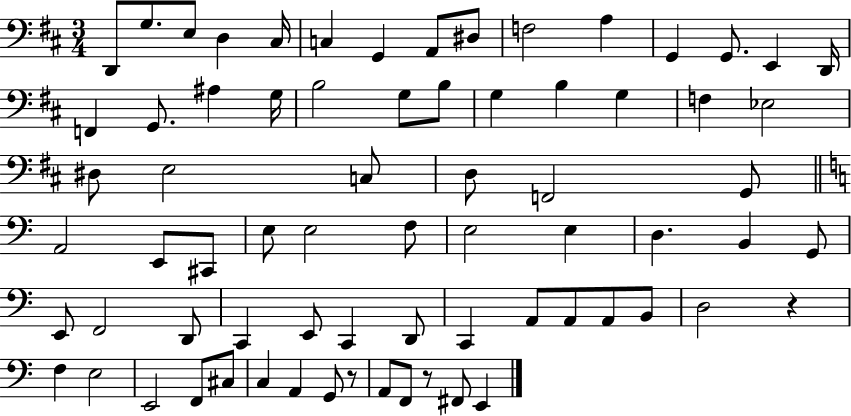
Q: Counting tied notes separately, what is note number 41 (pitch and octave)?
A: E3